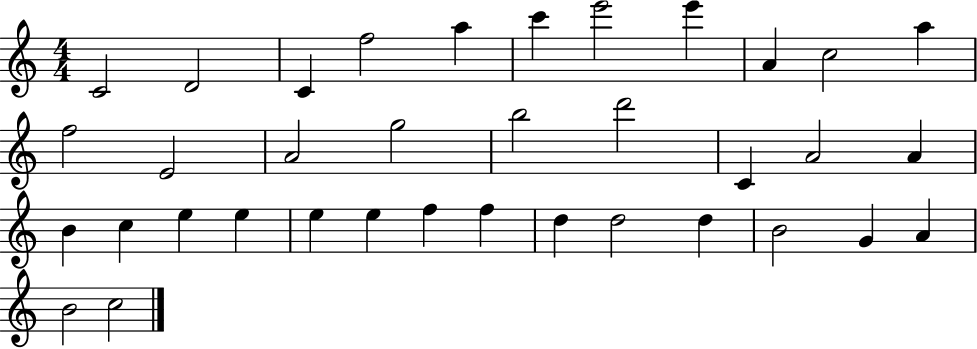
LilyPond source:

{
  \clef treble
  \numericTimeSignature
  \time 4/4
  \key c \major
  c'2 d'2 | c'4 f''2 a''4 | c'''4 e'''2 e'''4 | a'4 c''2 a''4 | \break f''2 e'2 | a'2 g''2 | b''2 d'''2 | c'4 a'2 a'4 | \break b'4 c''4 e''4 e''4 | e''4 e''4 f''4 f''4 | d''4 d''2 d''4 | b'2 g'4 a'4 | \break b'2 c''2 | \bar "|."
}